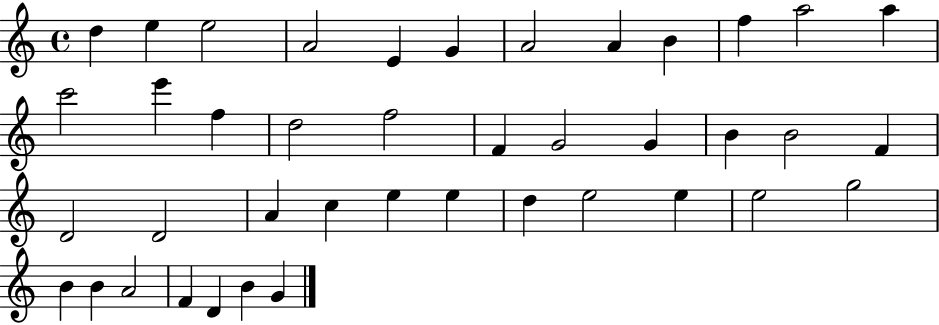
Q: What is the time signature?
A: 4/4